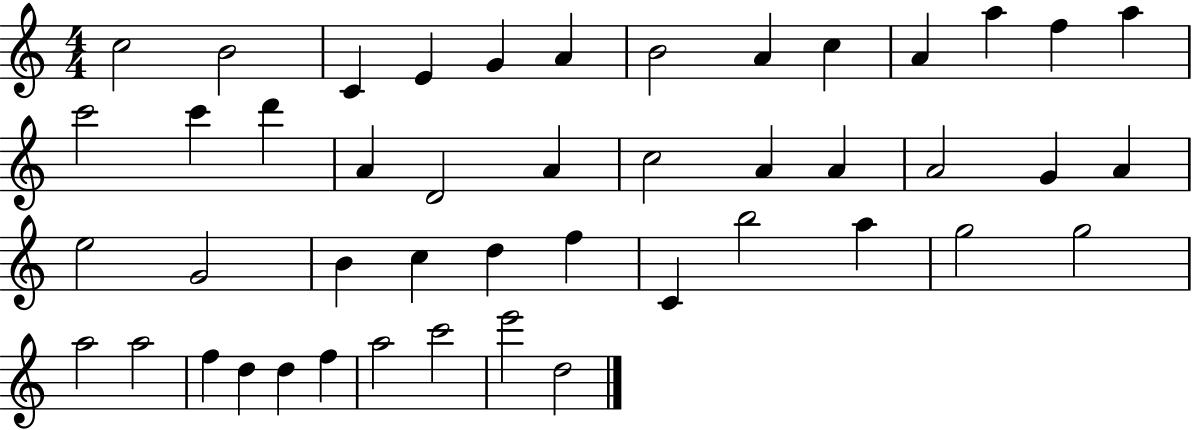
{
  \clef treble
  \numericTimeSignature
  \time 4/4
  \key c \major
  c''2 b'2 | c'4 e'4 g'4 a'4 | b'2 a'4 c''4 | a'4 a''4 f''4 a''4 | \break c'''2 c'''4 d'''4 | a'4 d'2 a'4 | c''2 a'4 a'4 | a'2 g'4 a'4 | \break e''2 g'2 | b'4 c''4 d''4 f''4 | c'4 b''2 a''4 | g''2 g''2 | \break a''2 a''2 | f''4 d''4 d''4 f''4 | a''2 c'''2 | e'''2 d''2 | \break \bar "|."
}